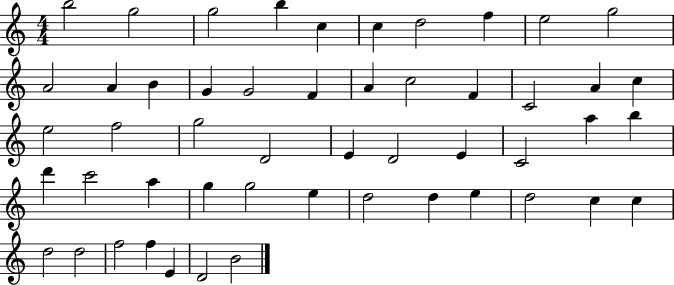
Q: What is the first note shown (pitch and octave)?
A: B5